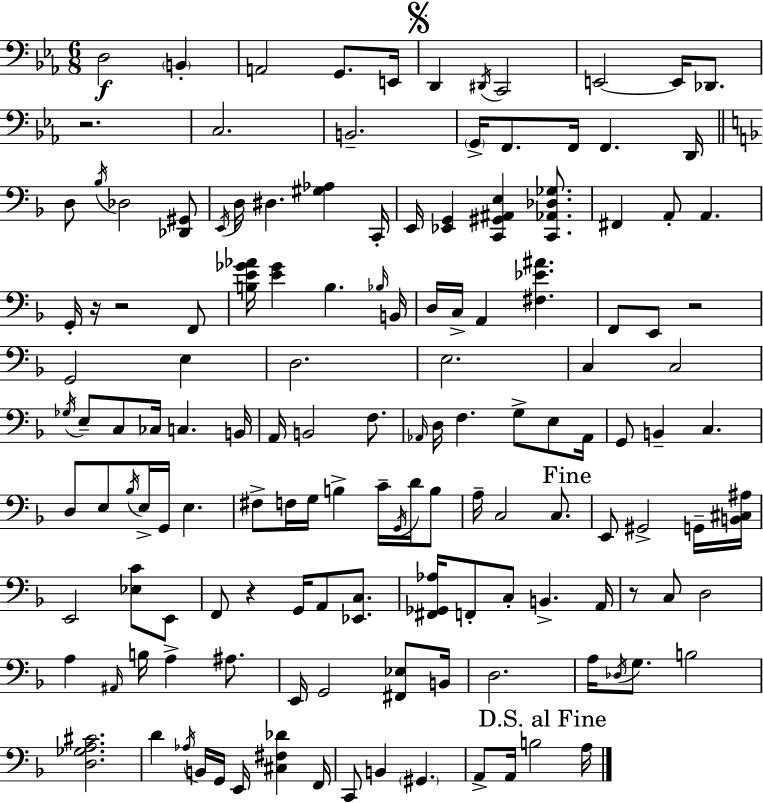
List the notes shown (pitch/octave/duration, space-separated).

D3/h B2/q A2/h G2/e. E2/s D2/q {D#2/s} C2/h E2/h E2/s Db2/e. R/h. C3/h. B2/h. G2/s F2/e. F2/s F2/q. D2/s D3/e {Bb3/s} Db3/h [Db2,G#2]/e {E2/s} D3/s D#3/q. [G#3,Ab3]/q C2/s E2/s [Eb2,G2]/q [C2,G#2,A#2,E3]/q [C2,Ab2,Db3,Gb3]/e. F#2/q A2/e A2/q. G2/s R/s R/h F2/e [B3,E4,Gb4,Ab4]/s [E4,Gb4]/q B3/q. {Bb3/s} B2/s D3/s C3/s A2/q [F#3,Eb4,A#4]/q. F2/e E2/e R/h G2/h E3/q D3/h. E3/h. C3/q C3/h {Gb3/s} E3/e C3/e Cb3/s C3/q. B2/s A2/s B2/h F3/e. {Ab2/s} D3/s F3/q. G3/e E3/e Ab2/s G2/e B2/q C3/q. D3/e E3/e {Bb3/s} E3/s G2/s E3/q. F#3/e F3/s G3/s B3/q C4/s {G2/s} D4/s B3/e A3/s C3/h C3/e. E2/e G#2/h G2/s [B2,C#3,A#3]/s E2/h [Eb3,C4]/e E2/e F2/e R/q G2/s A2/e [Eb2,C3]/e. [F#2,Gb2,Ab3]/s F2/e C3/e B2/q. A2/s R/e C3/e D3/h A3/q {A#2/s} B3/s A3/q A#3/e. E2/s G2/h [F#2,Eb3]/e B2/s D3/h. A3/s {Db3/s} G3/e. B3/h [D3,Gb3,A3,C#4]/h. D4/q {Ab3/s} B2/s G2/s E2/s [C#3,F#3,Db4]/q F2/s C2/e B2/q G#2/q. A2/e A2/s B3/h A3/s